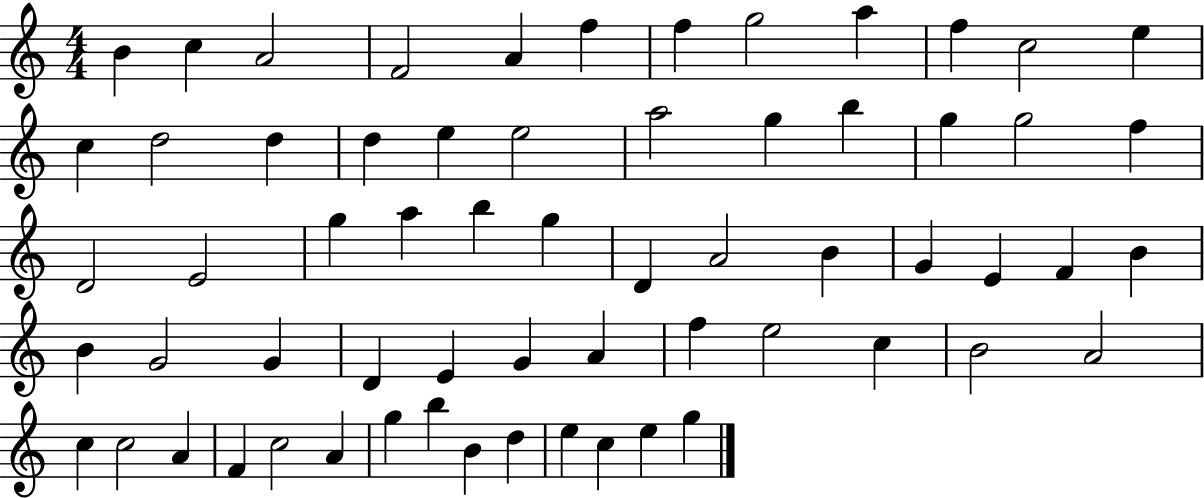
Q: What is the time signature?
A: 4/4